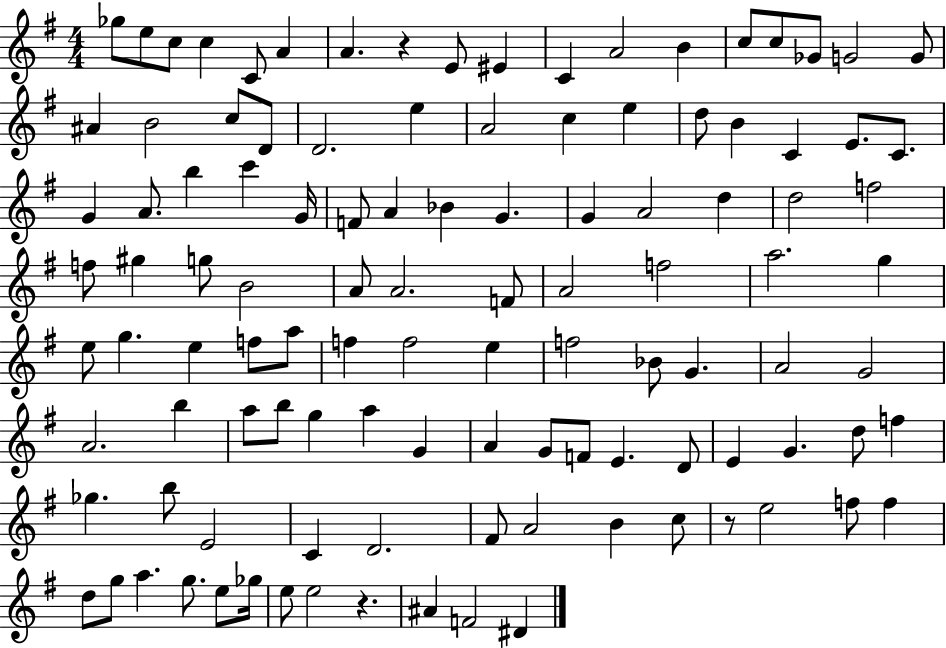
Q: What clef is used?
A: treble